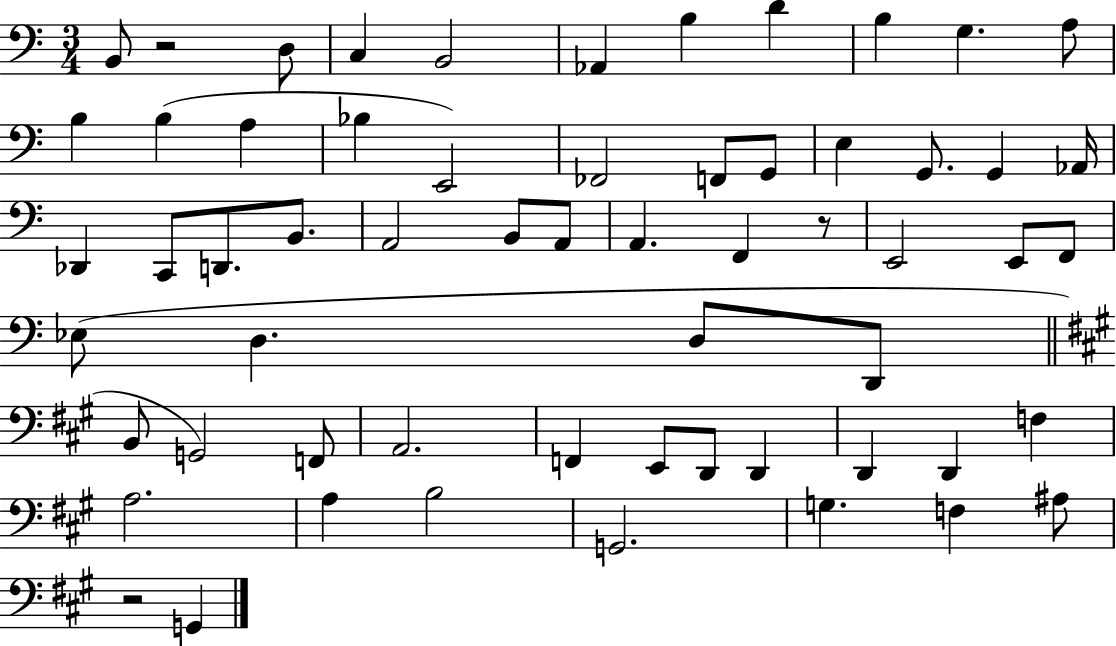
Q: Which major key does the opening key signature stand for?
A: C major